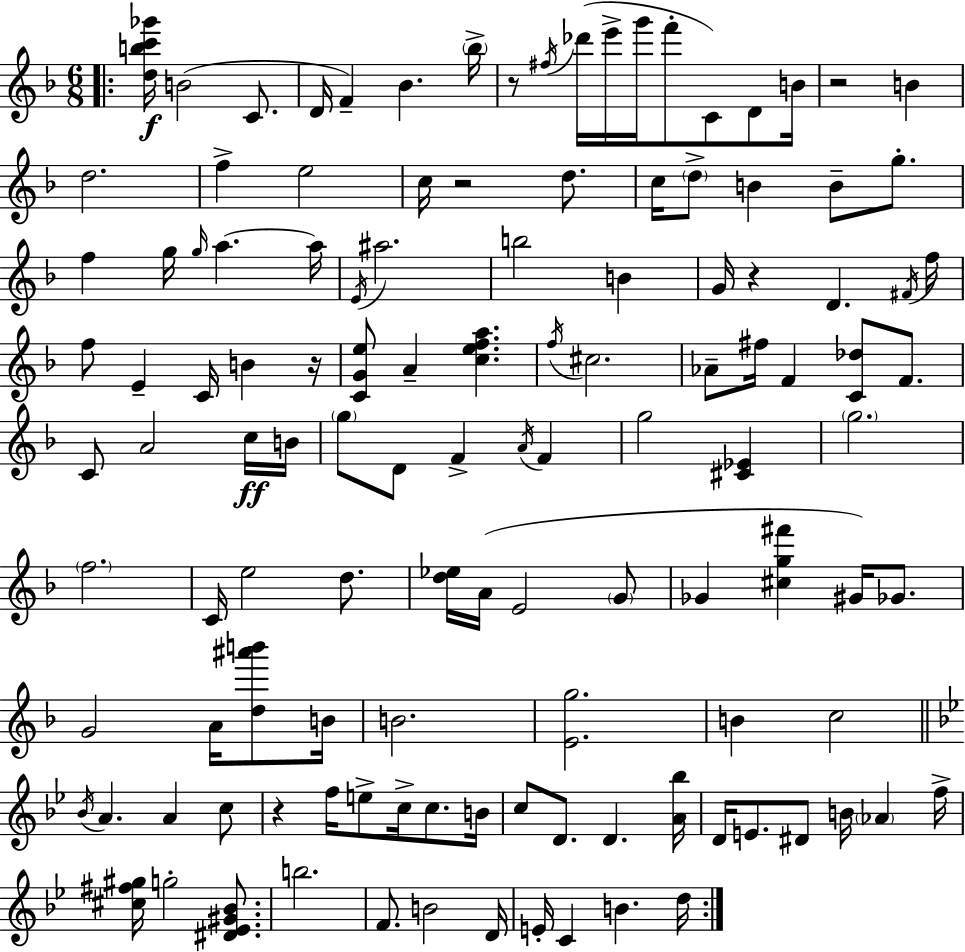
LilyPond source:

{
  \clef treble
  \numericTimeSignature
  \time 6/8
  \key f \major
  \repeat volta 2 { \bar ".|:" <d'' b'' c''' ges'''>16\f b'2( c'8. | d'16 f'4--) bes'4. \parenthesize bes''16-> | r8 \acciaccatura { fis''16 } des'''16( e'''16-> g'''16 f'''8-. c'8) d'8 b'16 | r2 b'4 | \break d''2. | f''4-> e''2 | c''16 r2 d''8. | c''16 \parenthesize d''8-> b'4 b'8-- g''8.-. | \break f''4 g''16 \grace { g''16 } a''4.~ a''16 | \acciaccatura { e'16 } ais''2. | b''2 b'4 | g'16 r4 d'4. \acciaccatura { fis'16 } f''16 | \break f''8 e'4-- c'16 b'4 r16 | <c' g' e''>8 a'4-- <c'' e'' f'' a''>4. | \acciaccatura { f''16 } cis''2. | aes'8-- fis''16 f'4 <c' des''>8 f'8. | \break c'8 a'2 c''16\ff b'16 | \parenthesize g''8 d'8 f'4-> \acciaccatura { a'16 } f'4 | g''2 <cis' ees'>4 | \parenthesize g''2. | \break \parenthesize f''2. | c'16 e''2 d''8. | <d'' ees''>16 a'16( e'2 \parenthesize g'8 | ges'4 <cis'' g'' fis'''>4 gis'16) ges'8. | \break g'2 a'16 <d'' ais''' b'''>8 b'16 | b'2. | <e' g''>2. | b'4 c''2 | \break \bar "||" \break \key bes \major \acciaccatura { bes'16 } a'4. a'4 c''8 | r4 f''16 e''8-> c''16-> c''8. b'16 | c''8 d'8. d'4. <a' bes''>16 | d'16 e'8. dis'8 b'16 \parenthesize aes'4 f''16-> | \break <cis'' fis'' gis''>16 g''2-. <dis' ees' gis' bes'>8. | b''2. | f'8. b'2 d'16 | e'16-. c'4 b'4. d''16 | \break }
}